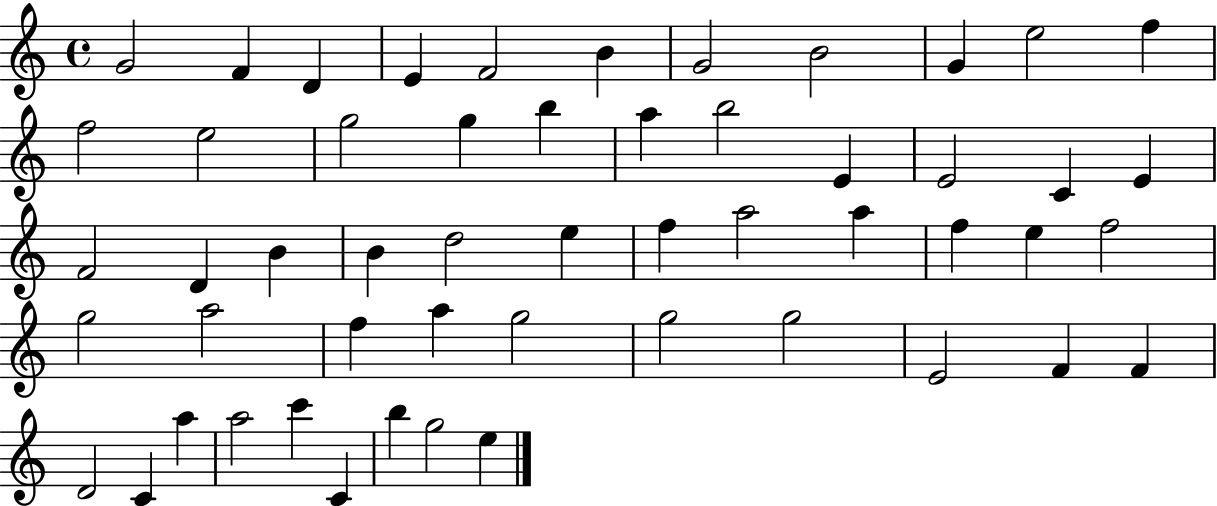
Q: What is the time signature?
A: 4/4